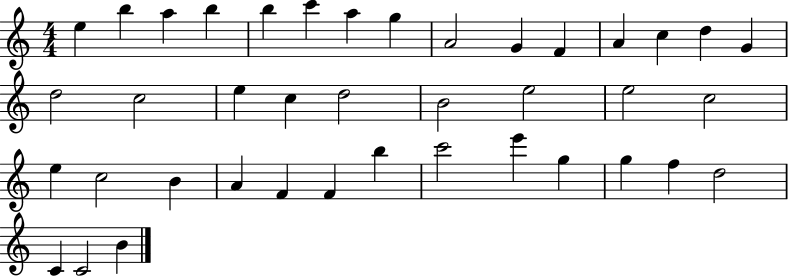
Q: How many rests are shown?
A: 0